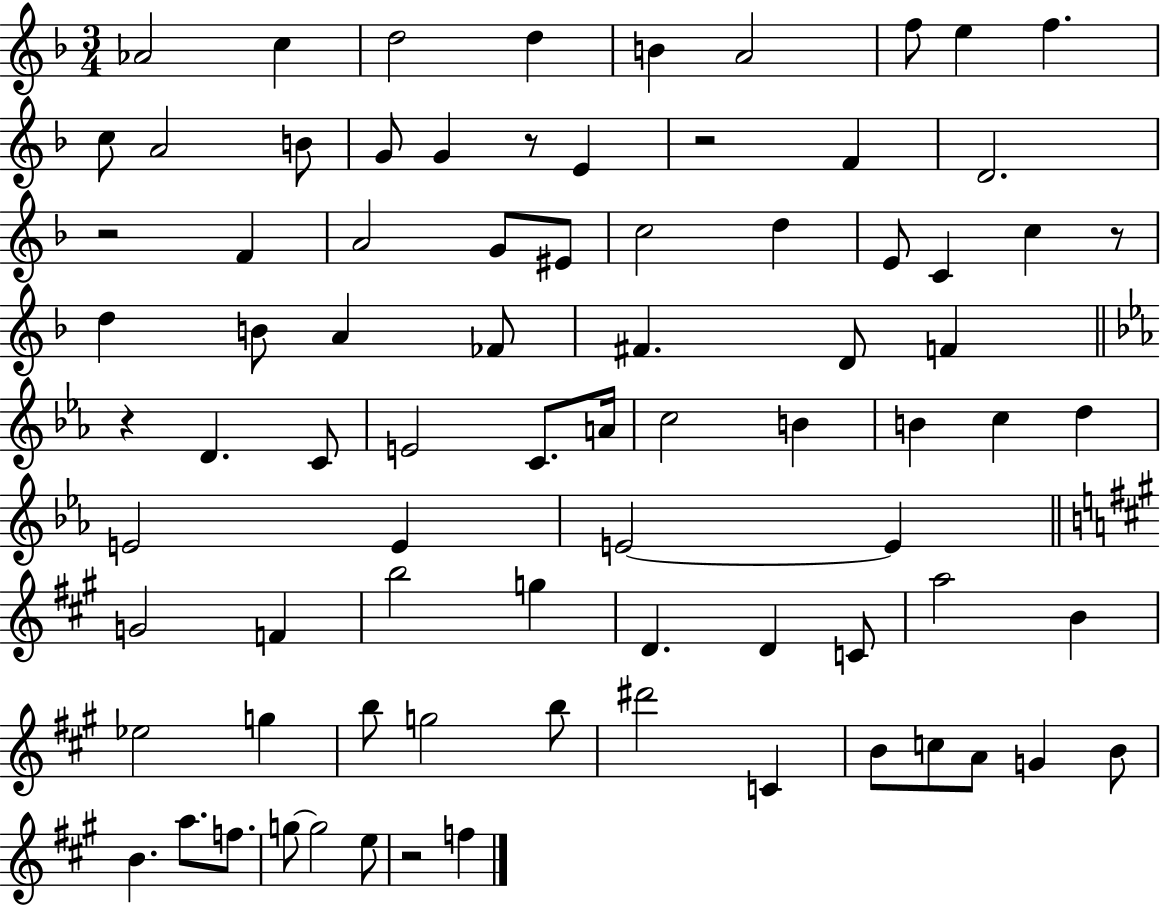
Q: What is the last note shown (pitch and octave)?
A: F5